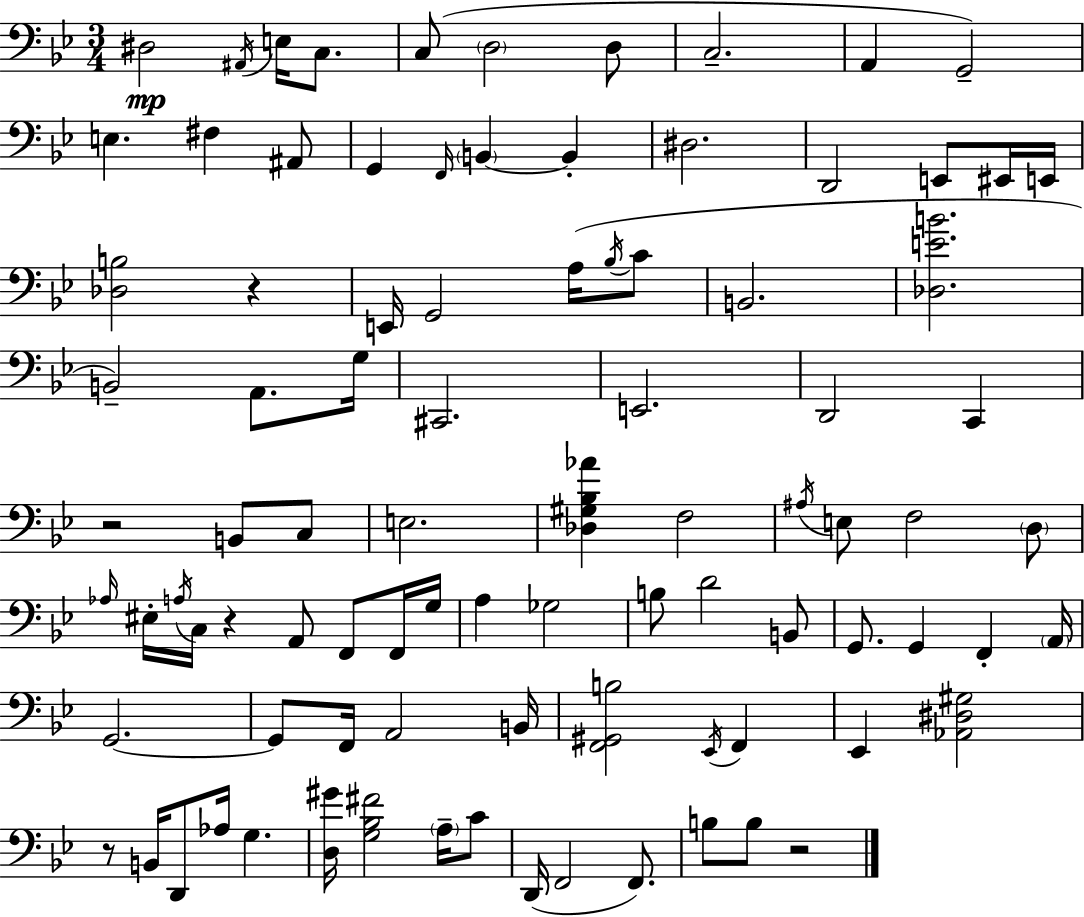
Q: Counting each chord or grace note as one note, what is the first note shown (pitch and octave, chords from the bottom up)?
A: D#3